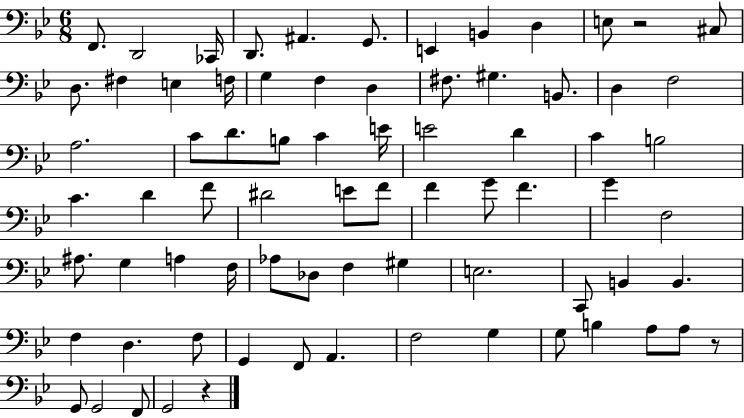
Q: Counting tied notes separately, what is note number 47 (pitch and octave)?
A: A3